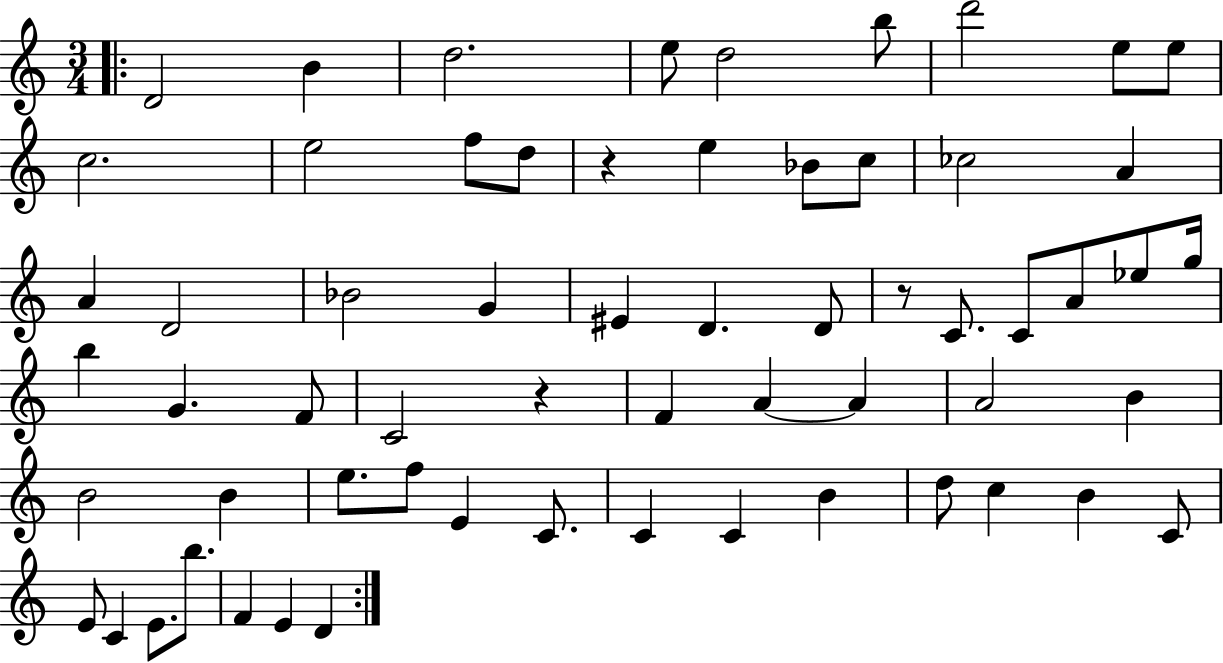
X:1
T:
M:3/4
L:1/8
K:C
|: D4 B2 | d6 | e d4 b | d'4 e e |
c6 | e4 f d | z2 e2 _B c | _c4 A2 |
A2 D4 | _B4 G2 | ^E2 D3 D | z C3/2 C A _e g/2 |
b2 G3 F | C4 z2 | F2 A2- A2 | A4 B2 |
B4 B2 | e3/2 f E2 C3/2 | C2 C2 B2 | d c2 B2 C |
E C2 E3/2 b3/2 | F2 E2 D2 :|